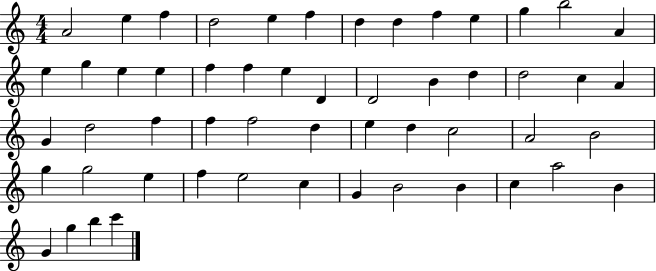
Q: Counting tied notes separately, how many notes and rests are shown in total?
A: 54